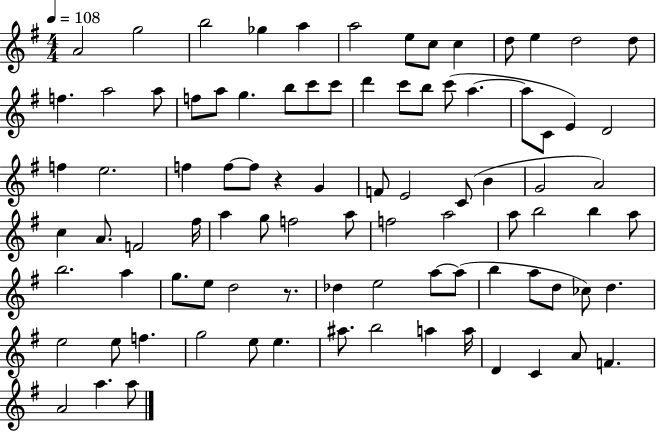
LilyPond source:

{
  \clef treble
  \numericTimeSignature
  \time 4/4
  \key g \major
  \tempo 4 = 108
  a'2 g''2 | b''2 ges''4 a''4 | a''2 e''8 c''8 c''4 | d''8 e''4 d''2 d''8 | \break f''4. a''2 a''8 | f''8 a''8 g''4. b''8 c'''8 c'''8 | d'''4 c'''8 b''8 c'''8( a''4.~ | a''8 c'8 e'4) d'2 | \break f''4 e''2. | f''4 f''8~ f''8 r4 g'4 | f'8 e'2 c'8( b'4 | g'2 a'2) | \break c''4 a'8. f'2 fis''16 | a''4 g''8 f''2 a''8 | f''2 a''2 | a''8 b''2 b''4 a''8 | \break b''2. a''4 | g''8. e''8 d''2 r8. | des''4 e''2 a''8~ a''8( | b''4 a''8 d''8 ces''8) d''4. | \break e''2 e''8 f''4. | g''2 e''8 e''4. | ais''8. b''2 a''4 a''16 | d'4 c'4 a'8 f'4. | \break a'2 a''4. a''8 | \bar "|."
}